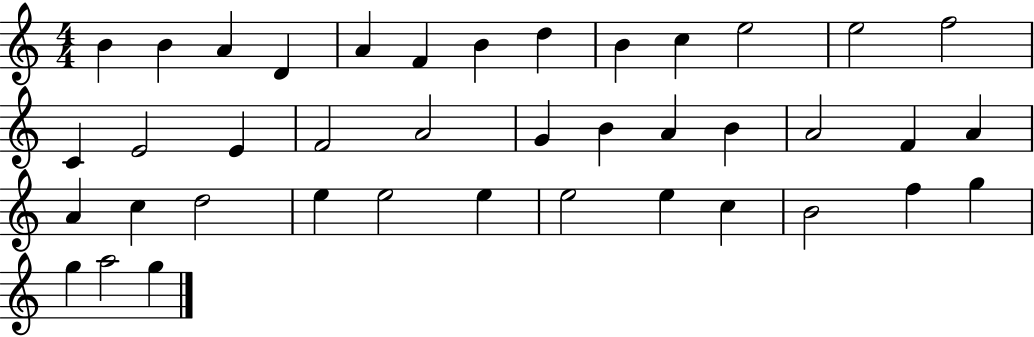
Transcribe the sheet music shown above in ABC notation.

X:1
T:
M:4/4
L:1/8
K:C
B2 B2 A2 D2 | A2 F2 B2 d2 | B2 c2 e4 | e4 f4 |
C2 E4 E2 | F4 A4 | G2 B2 A2 B2 | A4 F2 A2 |
A2 c2 d4 | e2 e4 e2 | e4 e2 c2 | B4 f2 g2 |
g2 a4 g2 |]